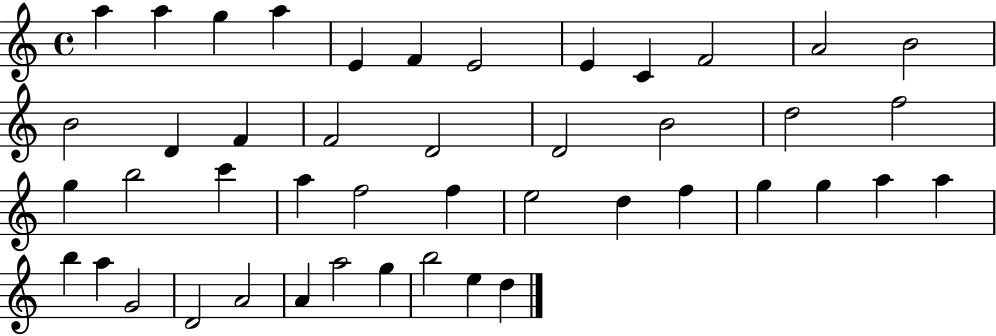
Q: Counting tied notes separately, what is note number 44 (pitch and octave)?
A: E5